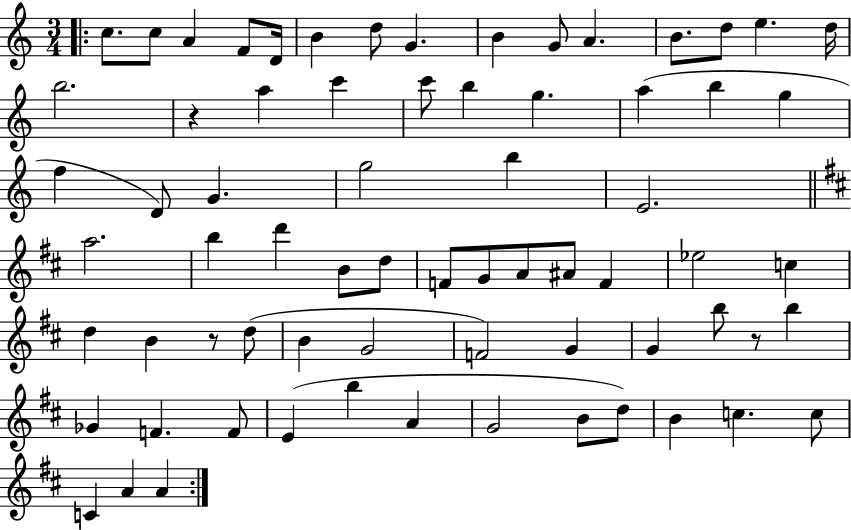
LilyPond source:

{
  \clef treble
  \numericTimeSignature
  \time 3/4
  \key c \major
  \repeat volta 2 { \bar ".|:" c''8. c''8 a'4 f'8 d'16 | b'4 d''8 g'4. | b'4 g'8 a'4. | b'8. d''8 e''4. d''16 | \break b''2. | r4 a''4 c'''4 | c'''8 b''4 g''4. | a''4( b''4 g''4 | \break f''4 d'8) g'4. | g''2 b''4 | e'2. | \bar "||" \break \key d \major a''2. | b''4 d'''4 b'8 d''8 | f'8 g'8 a'8 ais'8 f'4 | ees''2 c''4 | \break d''4 b'4 r8 d''8( | b'4 g'2 | f'2) g'4 | g'4 b''8 r8 b''4 | \break ges'4 f'4. f'8 | e'4( b''4 a'4 | g'2 b'8 d''8) | b'4 c''4. c''8 | \break c'4 a'4 a'4 | }
}